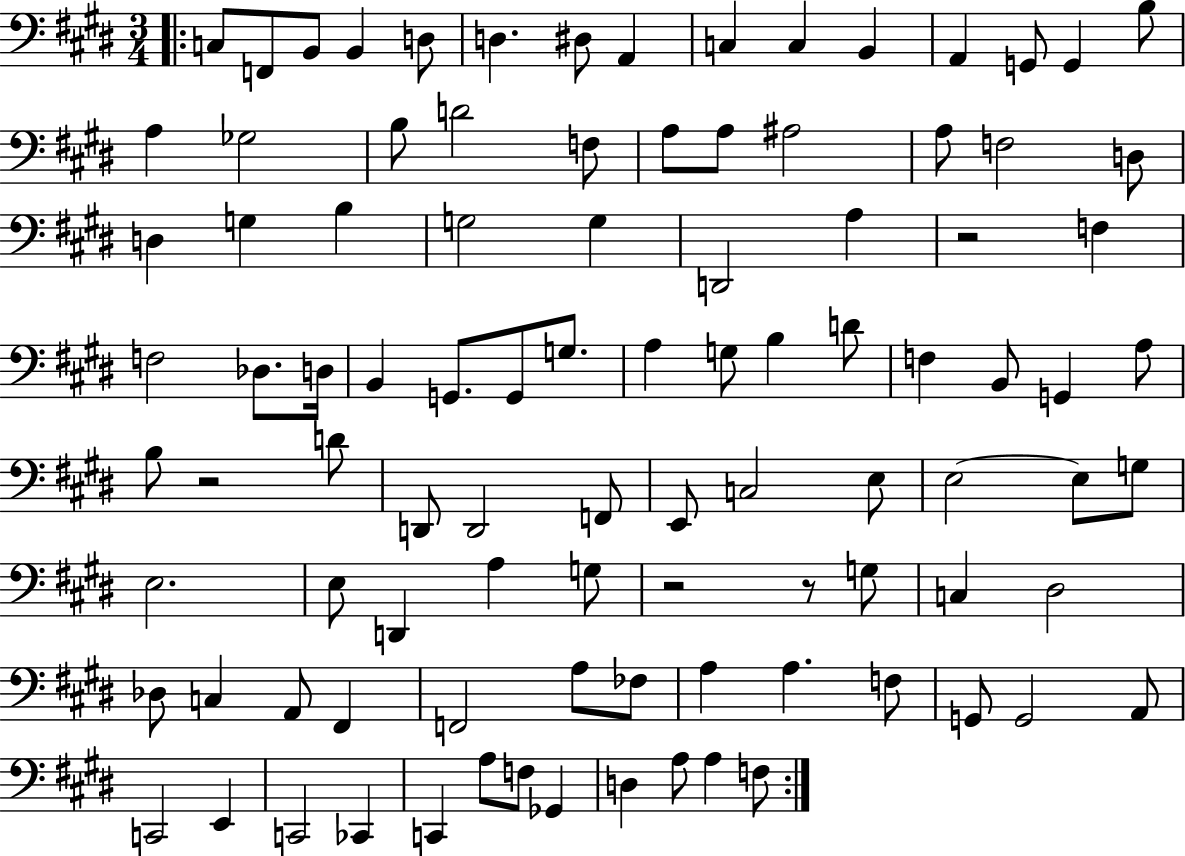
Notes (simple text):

C3/e F2/e B2/e B2/q D3/e D3/q. D#3/e A2/q C3/q C3/q B2/q A2/q G2/e G2/q B3/e A3/q Gb3/h B3/e D4/h F3/e A3/e A3/e A#3/h A3/e F3/h D3/e D3/q G3/q B3/q G3/h G3/q D2/h A3/q R/h F3/q F3/h Db3/e. D3/s B2/q G2/e. G2/e G3/e. A3/q G3/e B3/q D4/e F3/q B2/e G2/q A3/e B3/e R/h D4/e D2/e D2/h F2/e E2/e C3/h E3/e E3/h E3/e G3/e E3/h. E3/e D2/q A3/q G3/e R/h R/e G3/e C3/q D#3/h Db3/e C3/q A2/e F#2/q F2/h A3/e Fb3/e A3/q A3/q. F3/e G2/e G2/h A2/e C2/h E2/q C2/h Cb2/q C2/q A3/e F3/e Gb2/q D3/q A3/e A3/q F3/e